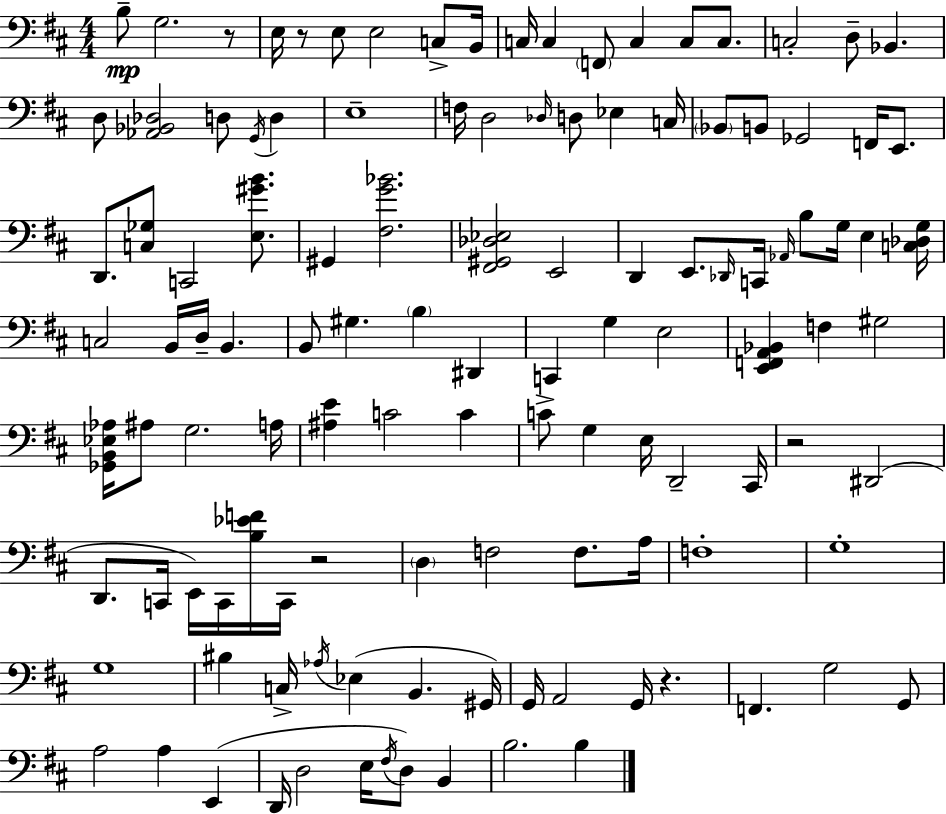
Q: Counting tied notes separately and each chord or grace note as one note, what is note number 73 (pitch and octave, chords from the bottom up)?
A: G3